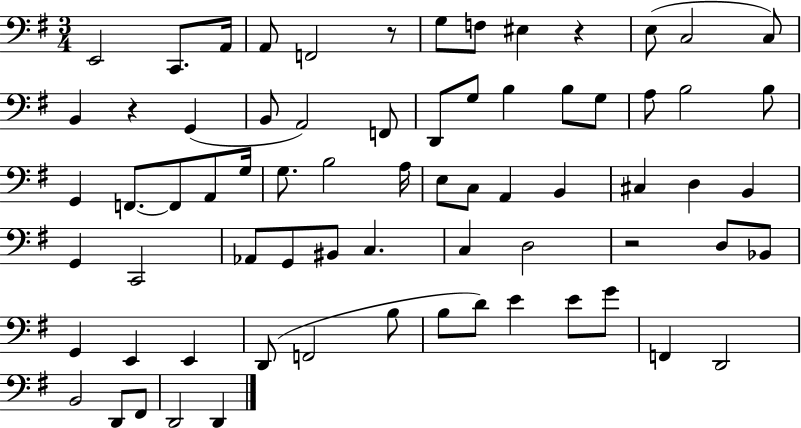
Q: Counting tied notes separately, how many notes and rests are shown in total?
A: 71